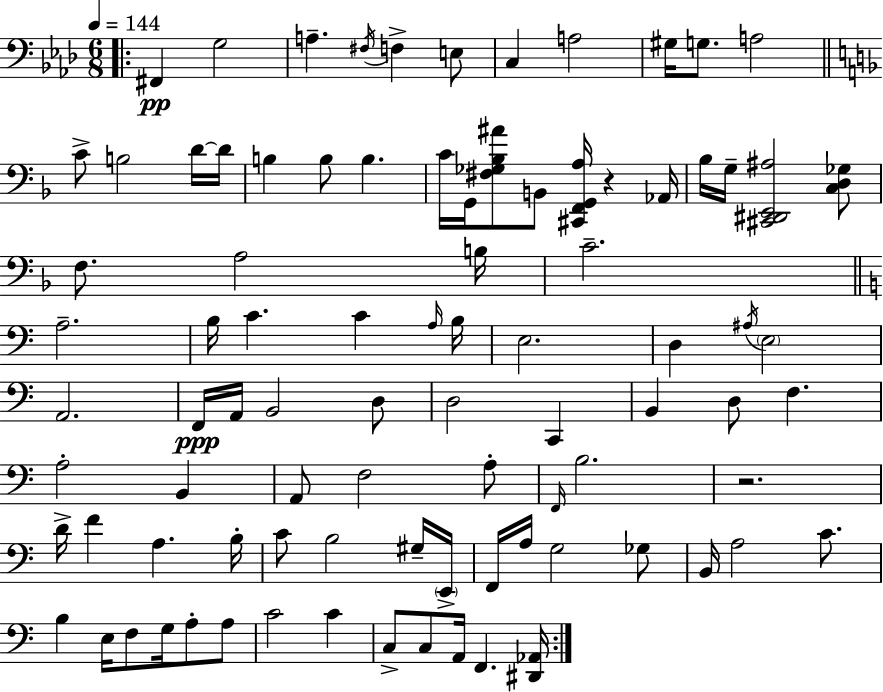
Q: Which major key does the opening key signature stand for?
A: Ab major